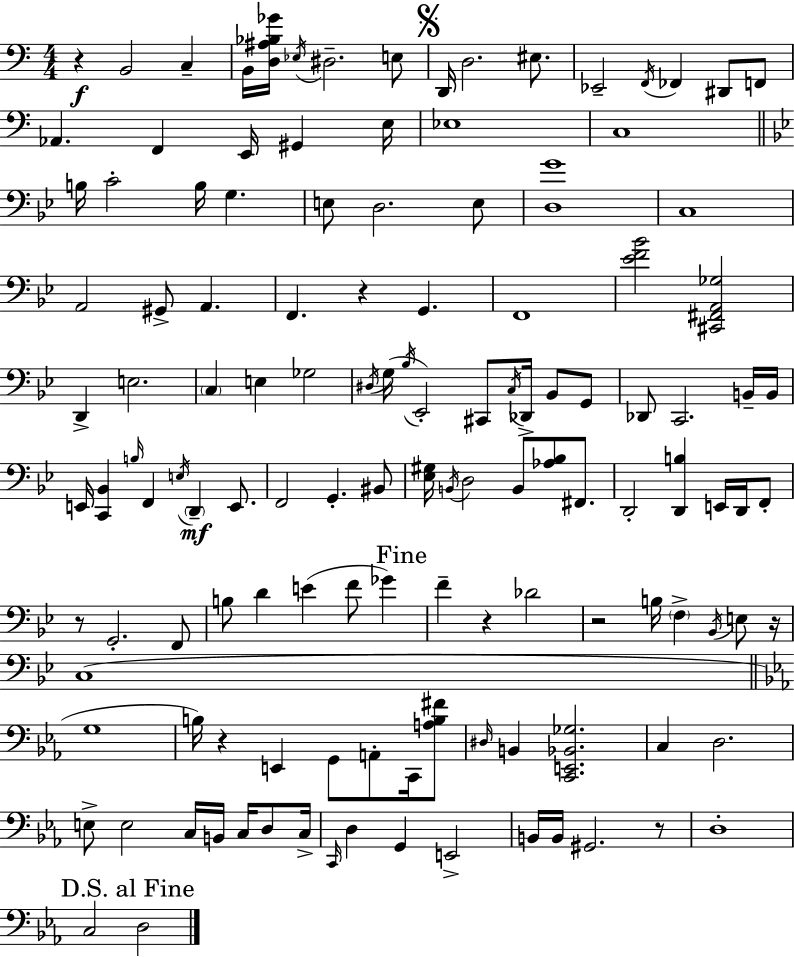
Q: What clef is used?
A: bass